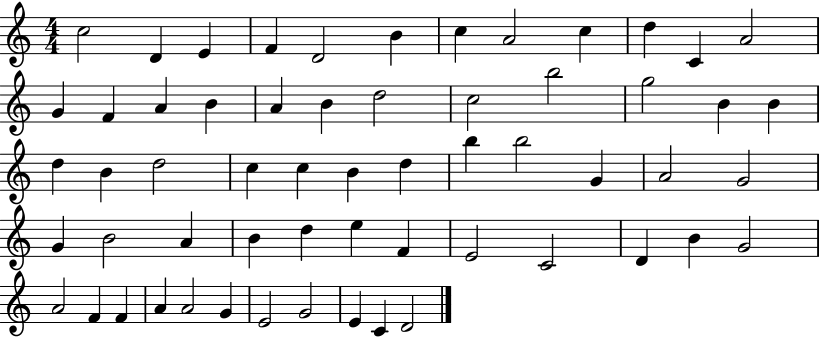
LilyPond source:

{
  \clef treble
  \numericTimeSignature
  \time 4/4
  \key c \major
  c''2 d'4 e'4 | f'4 d'2 b'4 | c''4 a'2 c''4 | d''4 c'4 a'2 | \break g'4 f'4 a'4 b'4 | a'4 b'4 d''2 | c''2 b''2 | g''2 b'4 b'4 | \break d''4 b'4 d''2 | c''4 c''4 b'4 d''4 | b''4 b''2 g'4 | a'2 g'2 | \break g'4 b'2 a'4 | b'4 d''4 e''4 f'4 | e'2 c'2 | d'4 b'4 g'2 | \break a'2 f'4 f'4 | a'4 a'2 g'4 | e'2 g'2 | e'4 c'4 d'2 | \break \bar "|."
}